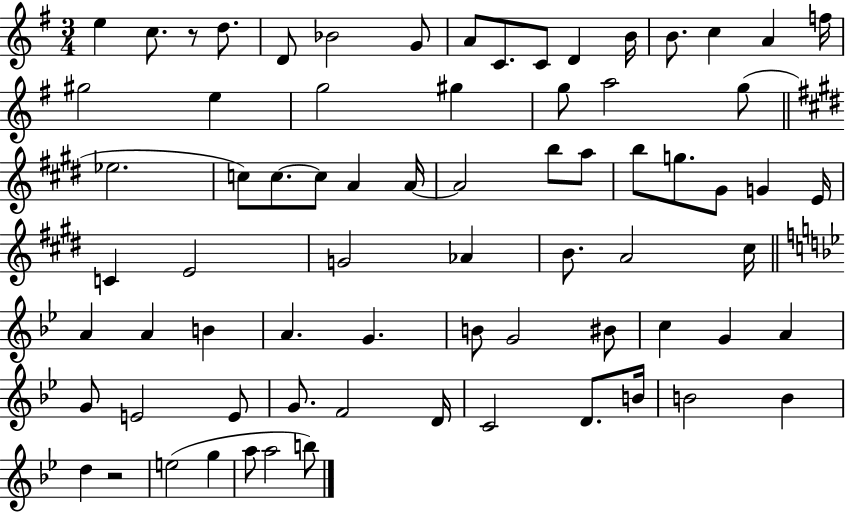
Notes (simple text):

E5/q C5/e. R/e D5/e. D4/e Bb4/h G4/e A4/e C4/e. C4/e D4/q B4/s B4/e. C5/q A4/q F5/s G#5/h E5/q G5/h G#5/q G5/e A5/h G5/e Eb5/h. C5/e C5/e. C5/e A4/q A4/s A4/h B5/e A5/e B5/e G5/e. G#4/e G4/q E4/s C4/q E4/h G4/h Ab4/q B4/e. A4/h C#5/s A4/q A4/q B4/q A4/q. G4/q. B4/e G4/h B#4/e C5/q G4/q A4/q G4/e E4/h E4/e G4/e. F4/h D4/s C4/h D4/e. B4/s B4/h B4/q D5/q R/h E5/h G5/q A5/e A5/h B5/e